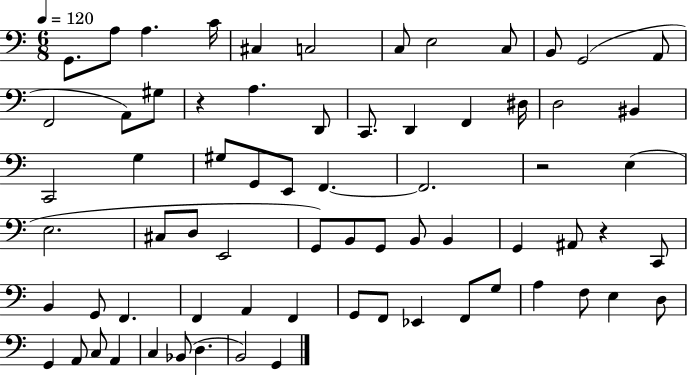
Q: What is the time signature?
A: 6/8